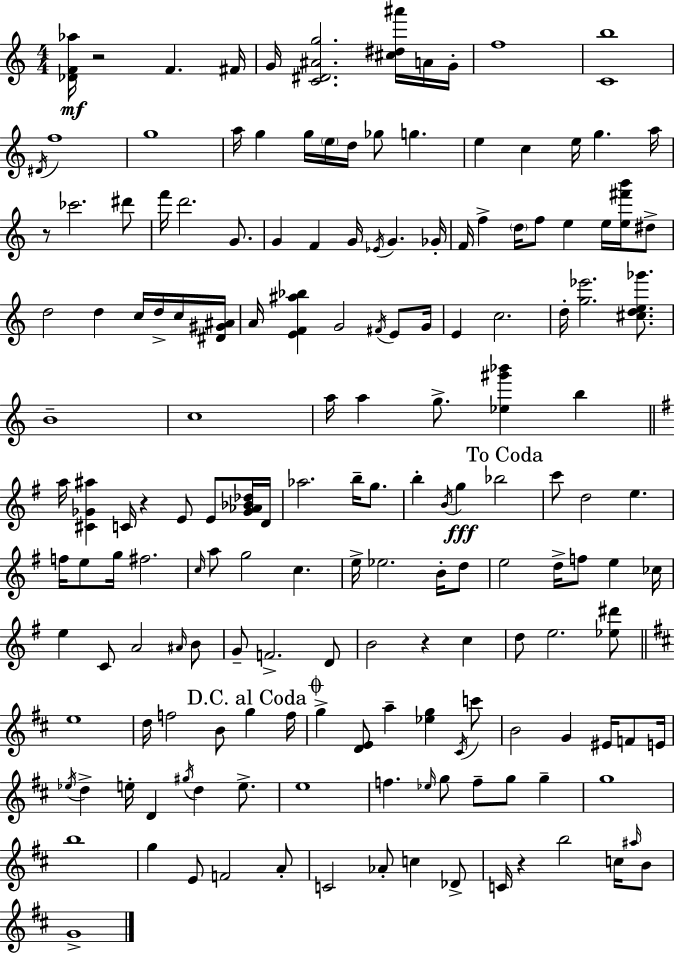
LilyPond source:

{
  \clef treble
  \numericTimeSignature
  \time 4/4
  \key c \major
  <des' f' aes''>16\mf r2 f'4. fis'16 | g'16 <c' dis' ais' g''>2. <cis'' dis'' ais'''>16 a'16 g'16-. | f''1 | <c' b''>1 | \break \acciaccatura { dis'16 } f''1 | g''1 | a''16 g''4 g''16 \parenthesize e''16 d''16 ges''8 g''4. | e''4 c''4 e''16 g''4. a''16 | \break r8 ces'''2. dis'''8 | f'''16 d'''2. g'8. | g'4 f'4 g'16 \acciaccatura { ees'16 } g'4. ges'16-. | f'16 f''4-> \parenthesize d''16 f''8 e''4 e''16 <e'' fis''' b'''>16 dis''8-> | \break d''2 d''4 c''16 d''16-> c''16 <dis' gis' ais'>16 | a'16 <e' f' ais'' bes''>4 g'2 \acciaccatura { fis'16 } e'8 g'16 | e'4 c''2. | d''16-. <g'' ees'''>2. <cis'' d'' e'' ges'''>8. | \break b'1-- | c''1 | a''16 a''4 g''8.-> <ees'' gis''' bes'''>4 b''4 | \bar "||" \break \key g \major a''16 <cis' ges' ais''>4 c'16 r4 e'8 e'8 <ges' aes' bes' des''>16 d'16 | aes''2. b''16-- g''8. | b''4-. \acciaccatura { b'16 } g''4\fff bes''2 | \once \override Score.RehearsalMark.break-visibility = #begin-of-line-invisible \once \override Score.RehearsalMark.self-alignment-X = #RIGHT \mark "To Coda" c'''8 d''2 e''4. | \break f''16 e''8 g''16 fis''2. | \grace { c''16 } a''8 g''2 c''4. | e''16-> ees''2. b'16-. d''8 | e''2 d''16-> f''8 e''4 ces''16 | \break e''4 c'8 a'2 \grace { ais'16 } b'8 | g'8-- f'2.-> d'8 | b'2 r4 c''4 | d''8 e''2. <ees'' dis'''>8 | \break \bar "||" \break \key b \minor e''1 | d''16 f''2 b'8 g''4 f''16 | \once \override Score.RehearsalMark.break-visibility = #begin-of-line-invisible \once \override Score.RehearsalMark.self-alignment-X = #RIGHT \mark "D.C. al Coda" <>^\markup { \musicglyph "scripts.coda" } g''4-> <d' e'>8 a''4-- <ees'' g''>4 \acciaccatura { cis'16 } c'''8 | b'2 g'4 eis'16 f'8 e'16 | \break \acciaccatura { ees''16 } d''4-> e''16-. d'4 \acciaccatura { gis''16 } d''4 e''8.-> | e''1 | f''4. \grace { ees''16 } g''8 f''8-- g''8 g''4-- | g''1 | \break b''1 | g''4 e'8 f'2 a'8-. | c'2 aes'8-. c''4 des'8-> | c'16 r4 b''2 c''16 \grace { ais''16 } b'8 | \break g'1-> | \bar "|."
}